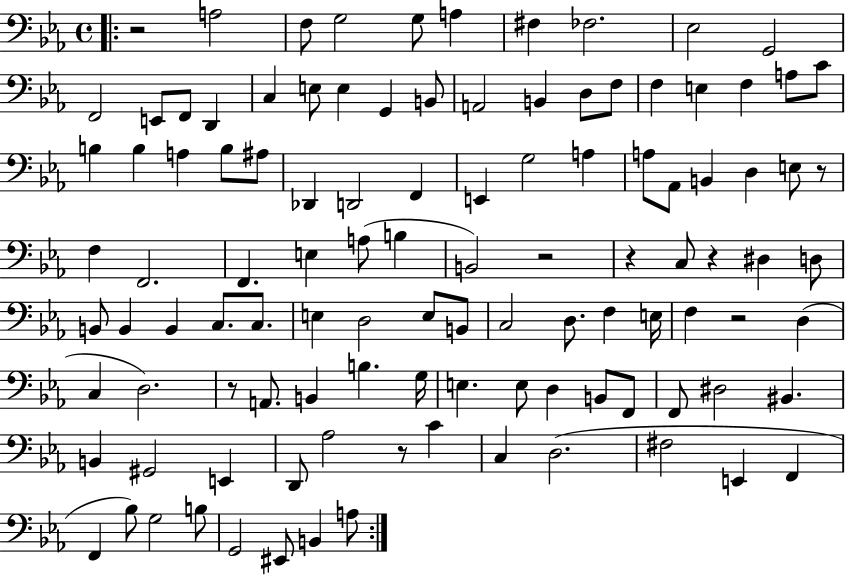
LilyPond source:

{
  \clef bass
  \time 4/4
  \defaultTimeSignature
  \key ees \major
  \repeat volta 2 { \bar ".|:" r2 a2 | f8 g2 g8 a4 | fis4 fes2. | ees2 g,2 | \break f,2 e,8 f,8 d,4 | c4 e8 e4 g,4 b,8 | a,2 b,4 d8 f8 | f4 e4 f4 a8 c'8 | \break b4 b4 a4 b8 ais8 | des,4 d,2 f,4 | e,4 g2 a4 | a8 aes,8 b,4 d4 e8 r8 | \break f4 f,2. | f,4. e4 a8( b4 | b,2) r2 | r4 c8 r4 dis4 d8 | \break b,8 b,4 b,4 c8. c8. | e4 d2 e8 b,8 | c2 d8. f4 e16 | f4 r2 d4( | \break c4 d2.) | r8 a,8. b,4 b4. g16 | e4. e8 d4 b,8 f,8 | f,8 dis2 bis,4. | \break b,4 gis,2 e,4 | d,8 aes2 r8 c'4 | c4 d2.( | fis2 e,4 f,4 | \break f,4 bes8) g2 b8 | g,2 eis,8 b,4 a8 | }
}